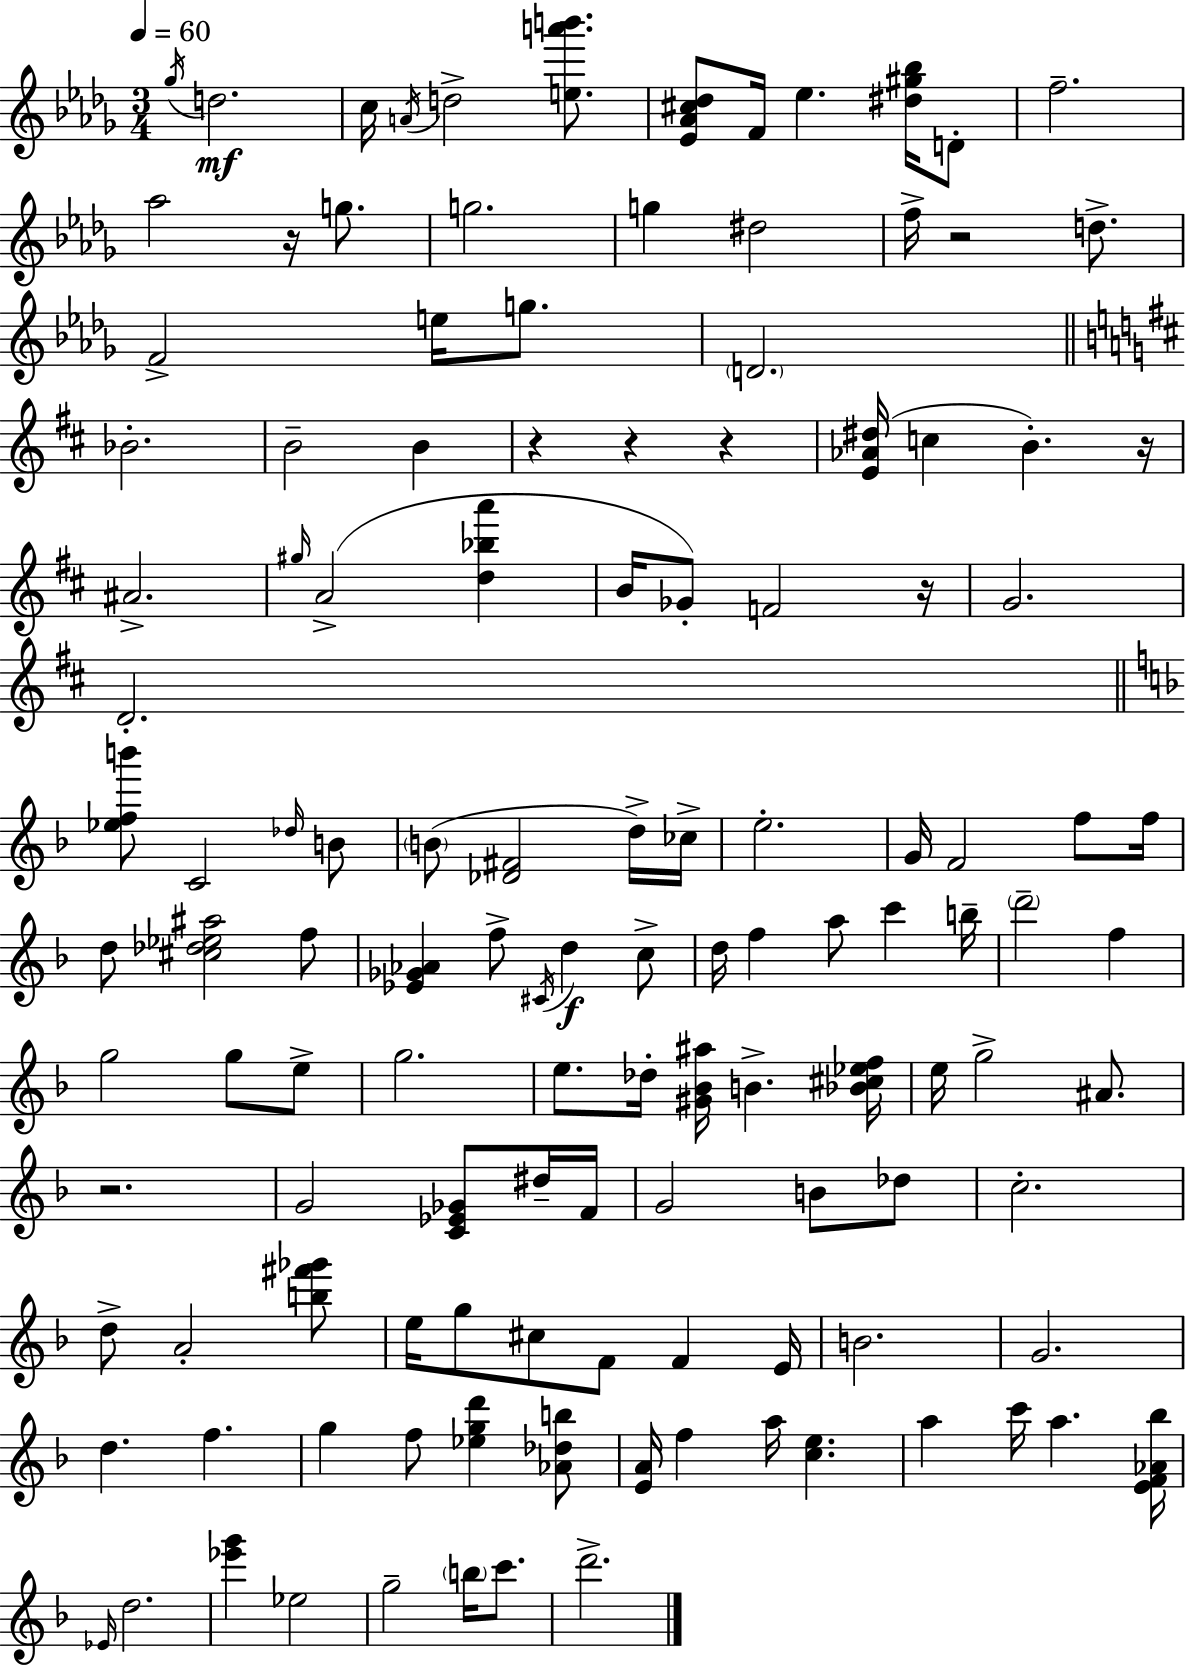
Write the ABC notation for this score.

X:1
T:
M:3/4
L:1/8
Q:1/4=60
K:Bbm
{/g/2} !mf!=d6 | c/2 {/=A/2} !accent!=d4 [=e=a'=b']3/2 | [EA^cd] F/2 e3 [^d^gb]/2 .=D | !tenuto!f6 |
a4 z/2 =g3/2 | =g6 | =g2 ^d4 | !accent!f/2 z4 !accent!=d3/2 |
!accent!F4 =e/2 =g3/2 | =D6 ||
K:Bm
._B6 | !tenuto!B4 B2 | z2 z2 z2 | ([E_A^d]/2 =c2 .B3) z/2 |
!accent!^A6 | {^g/2} (!accent!A4 [d_ba']2 | B/2 ._G) =F4 z/2 | G6 |
.D6 ||
K:Dm
[_ef=b'] C4 {_d/2} =B | (=B [_D^F]4 !accent!=d/2) !accent!_c/2 | .e6 | G/2 F4 f f/2 |
d [^c_d_e^a]4 f | [_E_G_A]2 !accent!f {/^C/2} !f!d2 !accent!=c | d/2 f2 a c'2 !tenuto!=b/2 | !tenuto!d'4 f2 |
g4 g !accent!e | g6 | e3/2 ._d/2 [^GB^a]/2 !accent!=B3 [_B^c_ef]/2 | e/2 !accent!g4 ^A3/2 |
z6 | G4 [C_E_G] !tenuto!^d/2 F/2 | G4 =B _d | .c6 |
!accent!d .A4 [=b^f'_g'] | e/2 g ^c F F2 E/2 | =B6 | G6 |
d3 f3 | g2 f [_egd']2 [_A_d=b] | [EA]/2 f2 a/2 [ce]3 | a2 c'/2 a3 [EF_Ab]/2 |
{_E/2} d6 | [_e'g']2 _e4 | !tenuto!g4 =b/2 c'3/2 | !accent!d'6 |]